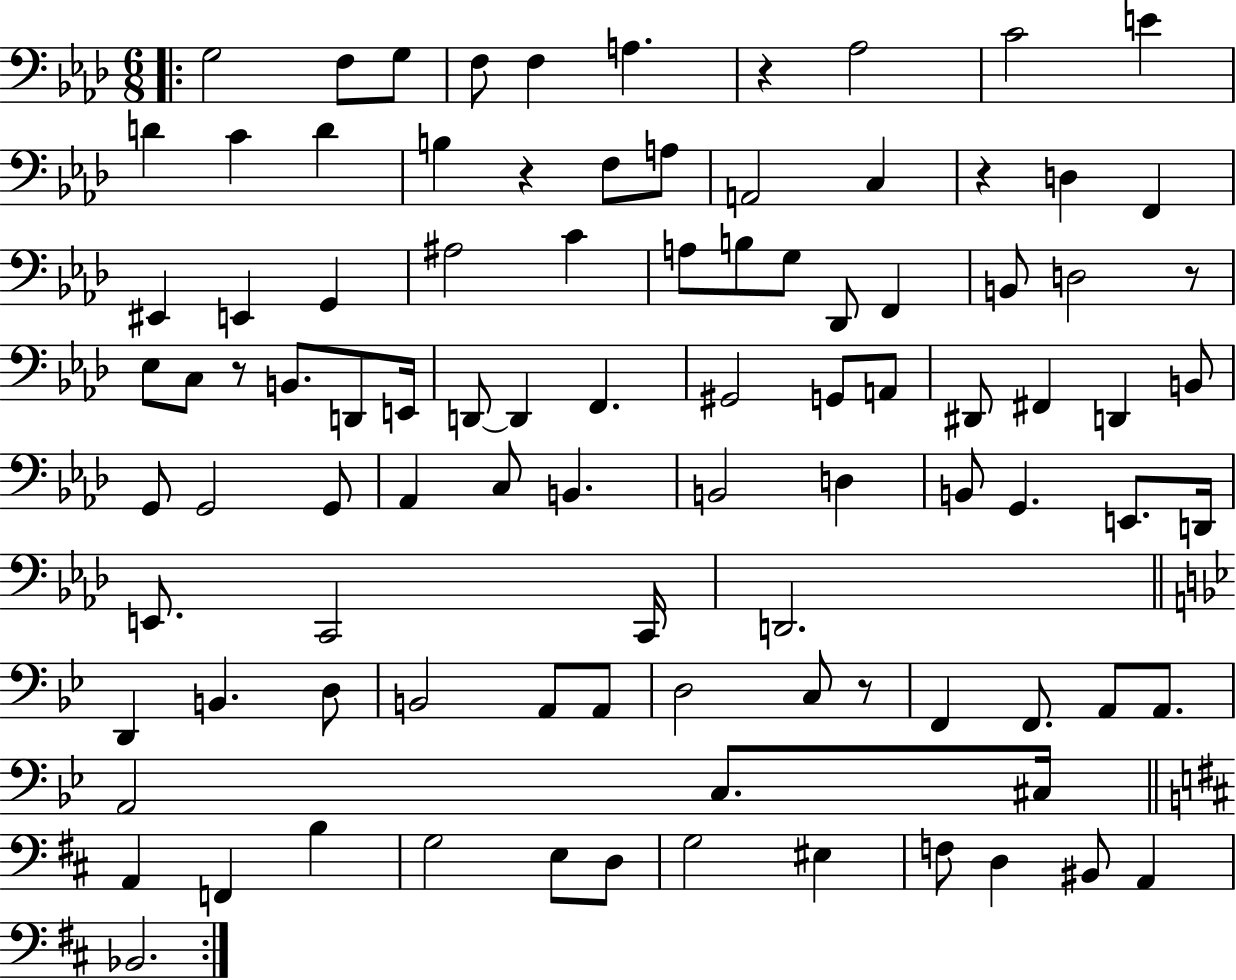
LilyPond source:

{
  \clef bass
  \numericTimeSignature
  \time 6/8
  \key aes \major
  \repeat volta 2 { \bar ".|:" g2 f8 g8 | f8 f4 a4. | r4 aes2 | c'2 e'4 | \break d'4 c'4 d'4 | b4 r4 f8 a8 | a,2 c4 | r4 d4 f,4 | \break eis,4 e,4 g,4 | ais2 c'4 | a8 b8 g8 des,8 f,4 | b,8 d2 r8 | \break ees8 c8 r8 b,8. d,8 e,16 | d,8~ d,4 f,4. | gis,2 g,8 a,8 | dis,8 fis,4 d,4 b,8 | \break g,8 g,2 g,8 | aes,4 c8 b,4. | b,2 d4 | b,8 g,4. e,8. d,16 | \break e,8. c,2 c,16 | d,2. | \bar "||" \break \key bes \major d,4 b,4. d8 | b,2 a,8 a,8 | d2 c8 r8 | f,4 f,8. a,8 a,8. | \break a,2 c8. cis16 | \bar "||" \break \key b \minor a,4 f,4 b4 | g2 e8 d8 | g2 eis4 | f8 d4 bis,8 a,4 | \break bes,2. | }
}